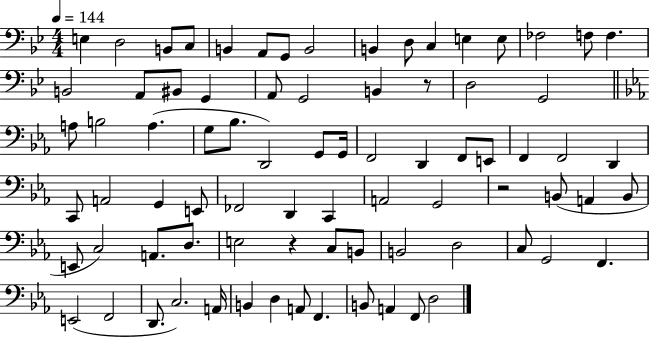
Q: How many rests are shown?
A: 3